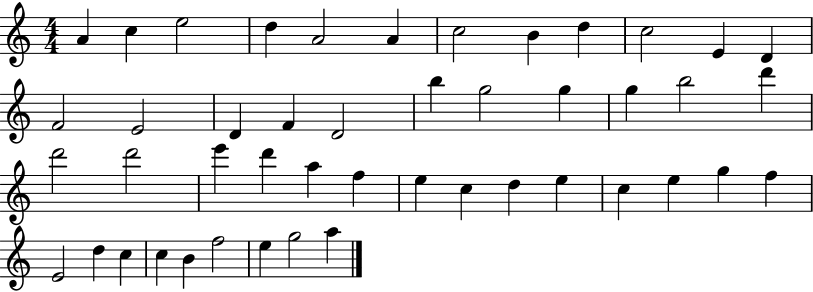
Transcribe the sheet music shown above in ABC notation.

X:1
T:
M:4/4
L:1/8
K:C
A2 c2 e4 | d2 A4 A2 | c4 B2 d2 | c4 E2 D2 |
F4 E4 | D2 F2 D4 | b2 g4 g2 | g2 b4 d'2 |
d'4 d'4 | e'2 d'2 a2 f2 | e2 c2 d2 e2 | c2 e2 g2 f2 |
E4 d2 c2 | c2 B2 f4 | e2 g4 a2 |]